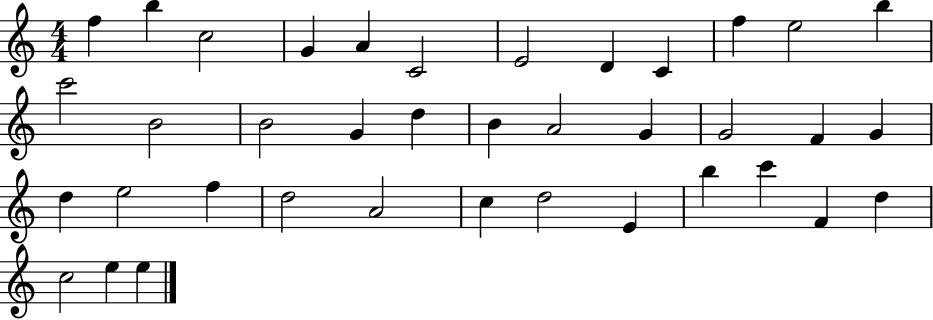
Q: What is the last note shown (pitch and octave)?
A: E5